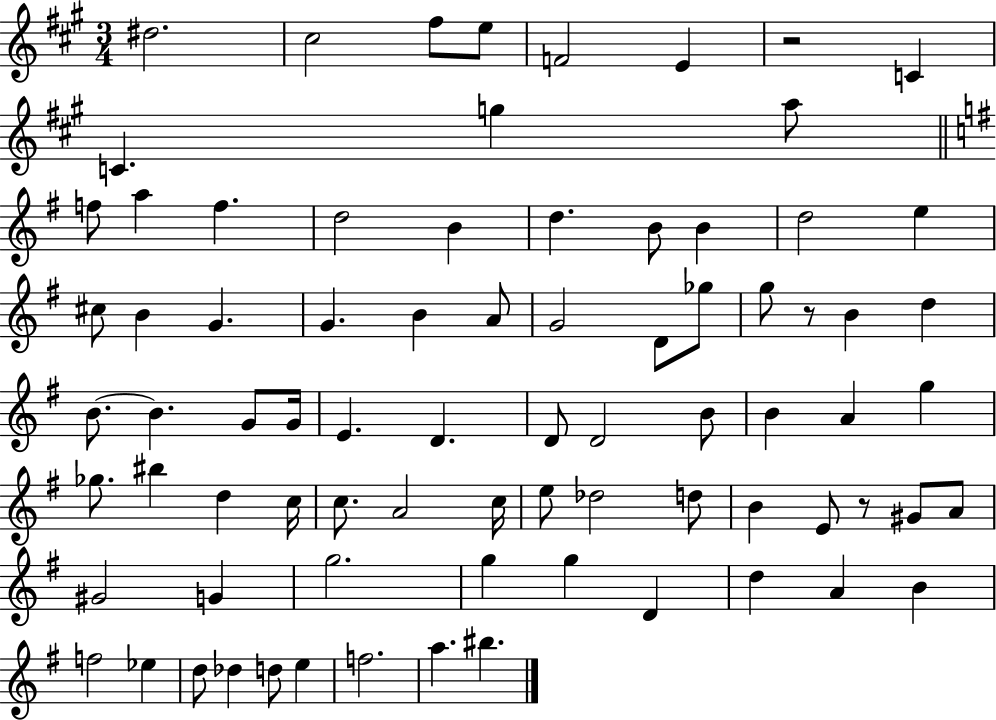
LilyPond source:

{
  \clef treble
  \numericTimeSignature
  \time 3/4
  \key a \major
  dis''2. | cis''2 fis''8 e''8 | f'2 e'4 | r2 c'4 | \break c'4. g''4 a''8 | \bar "||" \break \key g \major f''8 a''4 f''4. | d''2 b'4 | d''4. b'8 b'4 | d''2 e''4 | \break cis''8 b'4 g'4. | g'4. b'4 a'8 | g'2 d'8 ges''8 | g''8 r8 b'4 d''4 | \break b'8.~ b'4. g'8 g'16 | e'4. d'4. | d'8 d'2 b'8 | b'4 a'4 g''4 | \break ges''8. bis''4 d''4 c''16 | c''8. a'2 c''16 | e''8 des''2 d''8 | b'4 e'8 r8 gis'8 a'8 | \break gis'2 g'4 | g''2. | g''4 g''4 d'4 | d''4 a'4 b'4 | \break f''2 ees''4 | d''8 des''4 d''8 e''4 | f''2. | a''4. bis''4. | \break \bar "|."
}